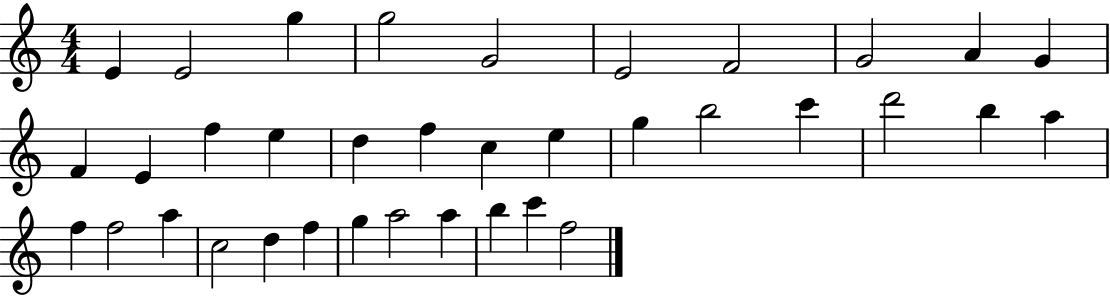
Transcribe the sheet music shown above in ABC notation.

X:1
T:
M:4/4
L:1/8
K:C
E2 E4 g2 | g4 G4 | E4 F4 | G4 A2 G2 |
F2 E2 f2 e2 | d2 f2 c2 e2 | g2 b4 c'2 | d'4 b2 a2 |
f2 f4 a2 | c4 d2 f2 | g2 a4 a2 | b2 c'2 f4 |]